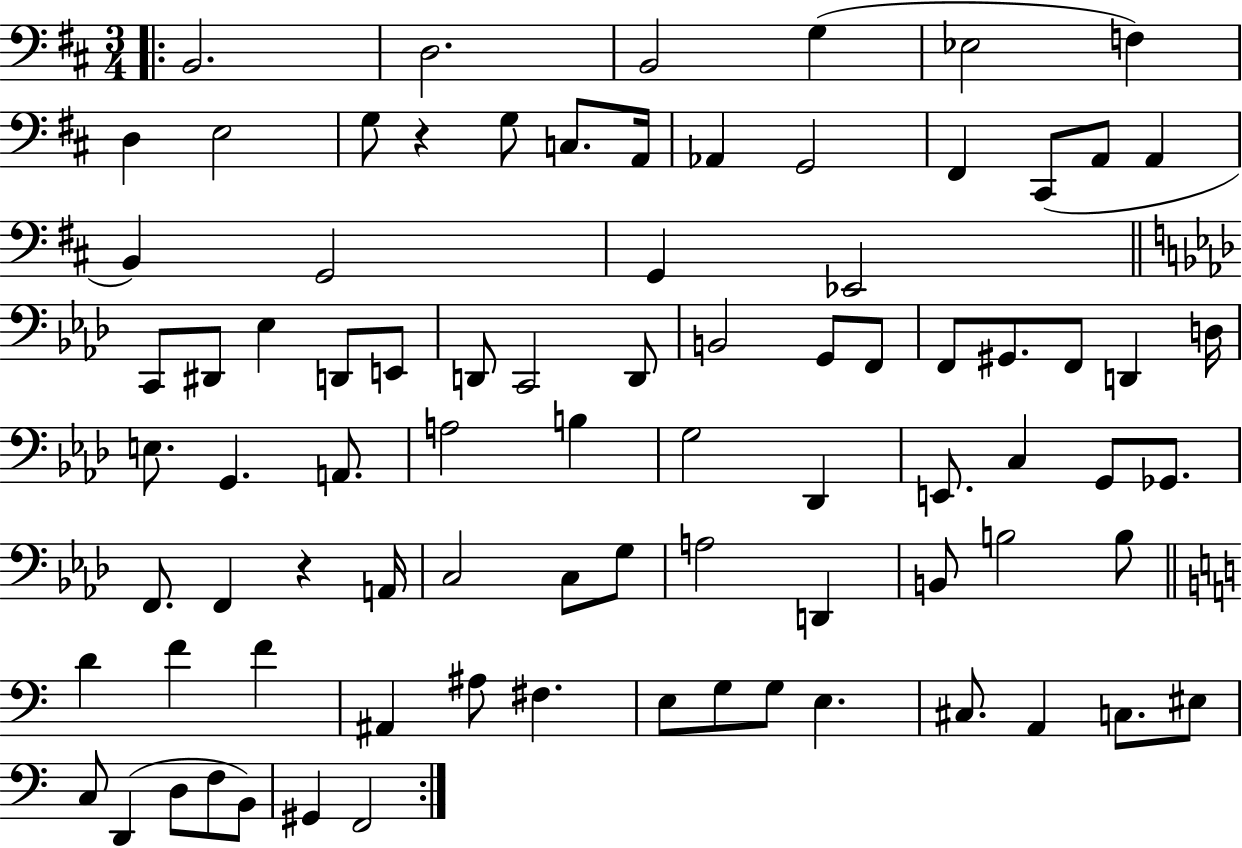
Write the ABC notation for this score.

X:1
T:
M:3/4
L:1/8
K:D clef=bass
|: B,,6 | D,6 | B,,4 (G,2 | _E,4 =F,2) |
D,2 E,4 | G, z2 G, =C,3/2 A,,/2 | _A,,2 G,,4 | F,,2 (C,, A,, A,,2 |
B,,2) G,,4 | G,,2 _E,,4 ||
K:Ab clef=bass
C,, ^D,, E,2 =D,, =E,, | =D,, C,,4 =D,, | =B,,4 G,, F,, | F,, ^G,,3/2 F,, =D,,2 =D,/2 |
=E,3/2 G,,3 =A,,3/2 | =A,4 =B,2 | G,4 D,,2 | =E,,3/2 C,2 G,, _G,,3/2 |
F,,3/2 F,,2 z2 =A,,/2 | C,4 C, G, | =A,4 =D,,2 | =B,, =B,4 =B, ||
K:C clef=bass
D2 F2 F2 | ^A,,2 ^A, ^F,3 | E, G, G, E,3 | ^C,3/2 A,,2 =C,3/2 ^E, |
C, (D,,2 D, F, B,,) | ^G,,2 F,,4 :|